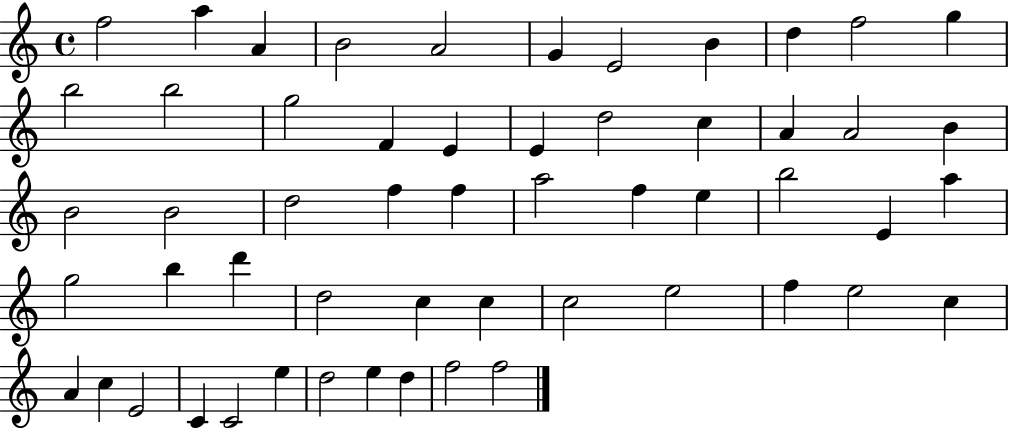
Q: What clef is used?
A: treble